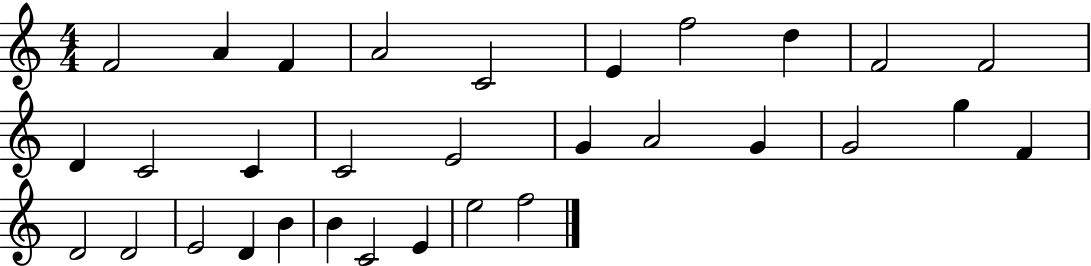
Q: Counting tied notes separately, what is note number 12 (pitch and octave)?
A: C4